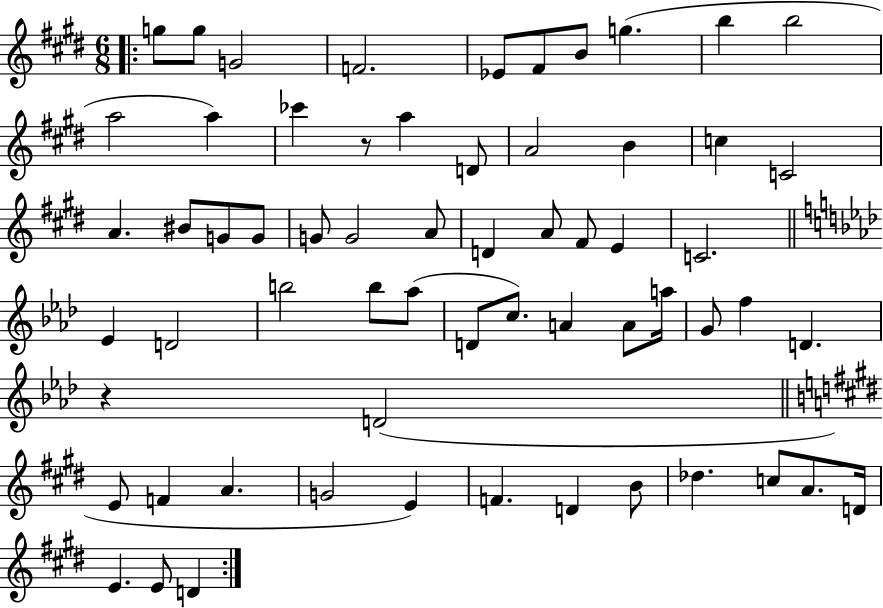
G5/e G5/e G4/h F4/h. Eb4/e F#4/e B4/e G5/q. B5/q B5/h A5/h A5/q Cb6/q R/e A5/q D4/e A4/h B4/q C5/q C4/h A4/q. B#4/e G4/e G4/e G4/e G4/h A4/e D4/q A4/e F#4/e E4/q C4/h. Eb4/q D4/h B5/h B5/e Ab5/e D4/e C5/e. A4/q A4/e A5/s G4/e F5/q D4/q. R/q D4/h E4/e F4/q A4/q. G4/h E4/q F4/q. D4/q B4/e Db5/q. C5/e A4/e. D4/s E4/q. E4/e D4/q